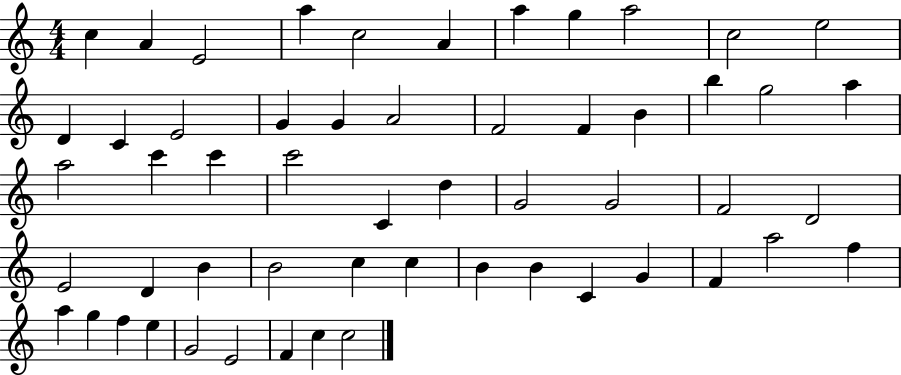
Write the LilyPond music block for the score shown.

{
  \clef treble
  \numericTimeSignature
  \time 4/4
  \key c \major
  c''4 a'4 e'2 | a''4 c''2 a'4 | a''4 g''4 a''2 | c''2 e''2 | \break d'4 c'4 e'2 | g'4 g'4 a'2 | f'2 f'4 b'4 | b''4 g''2 a''4 | \break a''2 c'''4 c'''4 | c'''2 c'4 d''4 | g'2 g'2 | f'2 d'2 | \break e'2 d'4 b'4 | b'2 c''4 c''4 | b'4 b'4 c'4 g'4 | f'4 a''2 f''4 | \break a''4 g''4 f''4 e''4 | g'2 e'2 | f'4 c''4 c''2 | \bar "|."
}